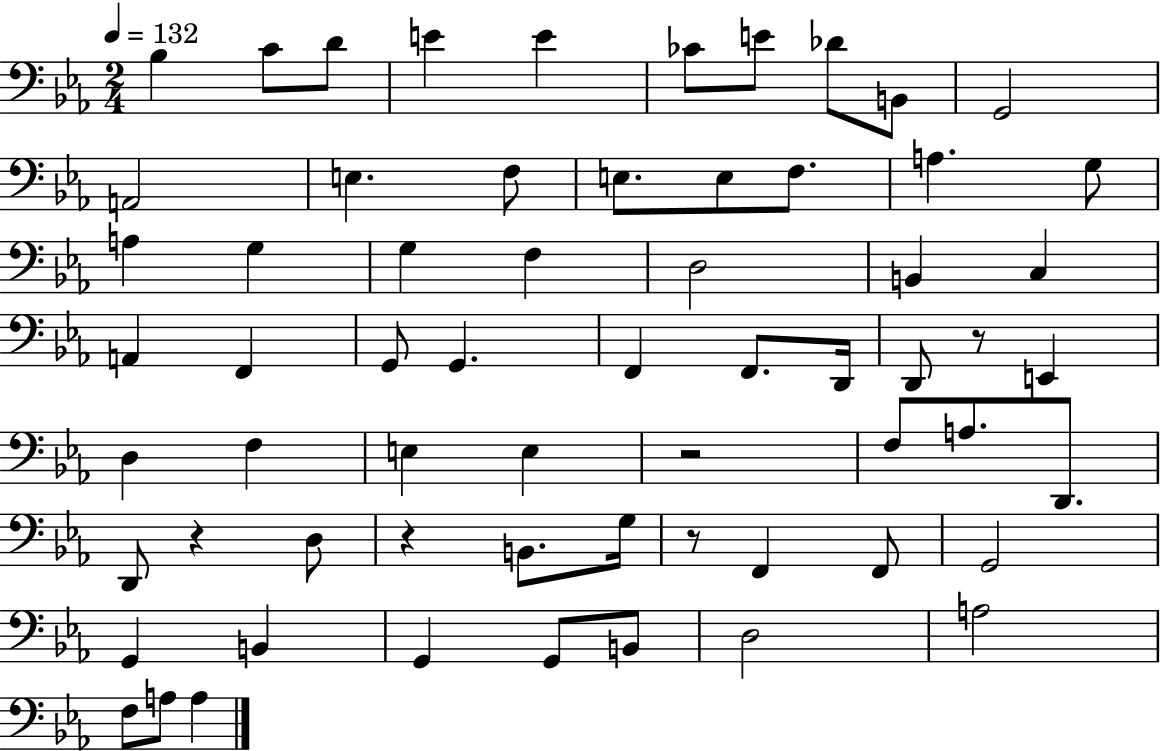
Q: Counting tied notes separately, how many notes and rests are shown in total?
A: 63